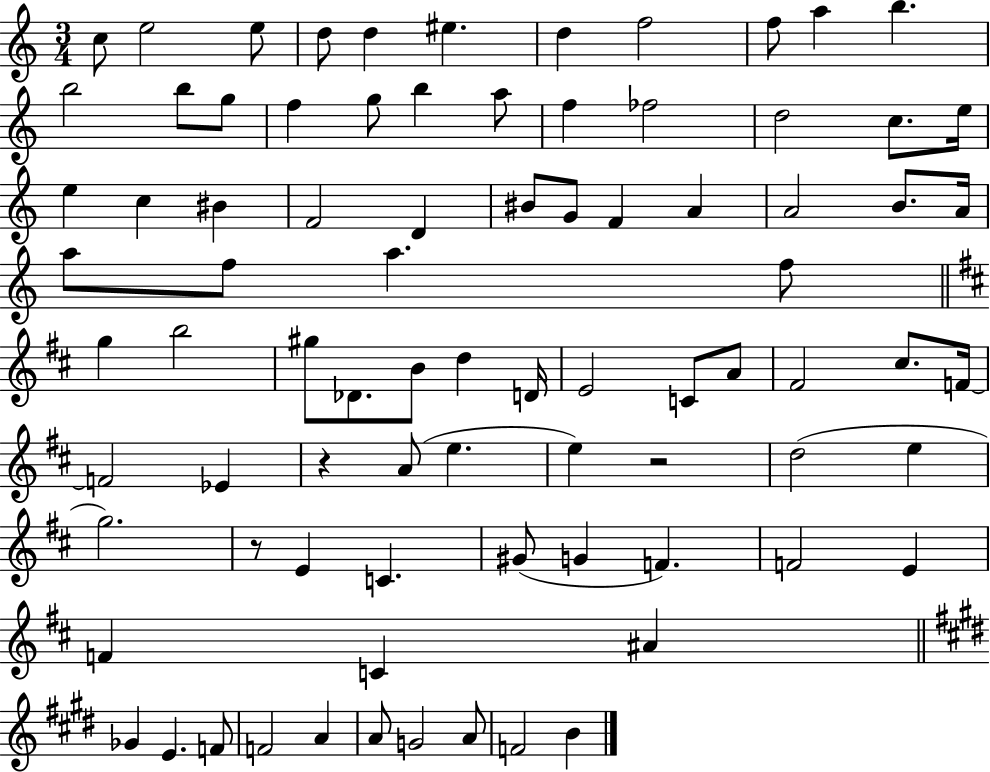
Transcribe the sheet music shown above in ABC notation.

X:1
T:
M:3/4
L:1/8
K:C
c e4 e | d d2 ^e3 | d2 f4 | f a2 b3 |
b4 b g | f2 g b2 a | f2 _f4 | d4 c3/2 e/2 |
e2 c2 ^B2 | F4 D2 | ^B G F2 A2 | A4 B3/2 A/2 |
a f a3 f ||
K:Bm
g2 b4 | ^g _D3/2 B =d2 =D/2 | E4 =C A | F4 c3/2 =F/2- |
=F4 _E2 | z2 (A e3 | e2) z4 | (d4 e2 |
g6) | z E2 =C3 | (^G =G2 =F3) | =F4 E2 |
=F2 =C2 ^A2 ||
K:E
_G2 E3 =F | =F4 A2 | A =G4 A | =F4 B2 |]